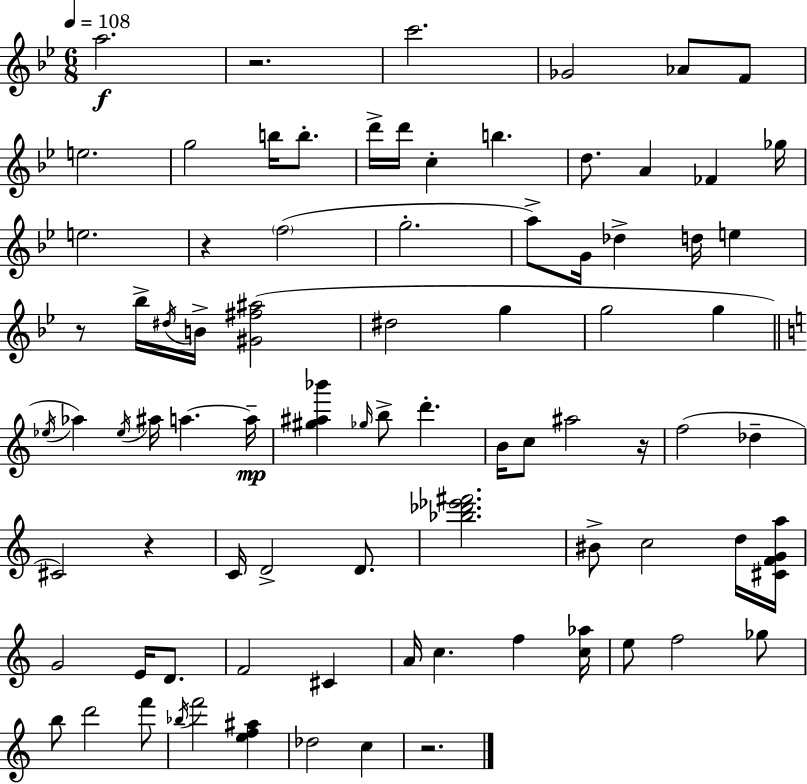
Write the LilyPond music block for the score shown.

{
  \clef treble
  \numericTimeSignature
  \time 6/8
  \key bes \major
  \tempo 4 = 108
  a''2.\f | r2. | c'''2. | ges'2 aes'8 f'8 | \break e''2. | g''2 b''16 b''8.-. | d'''16-> d'''16 c''4-. b''4. | d''8. a'4 fes'4 ges''16 | \break e''2. | r4 \parenthesize f''2( | g''2.-. | a''8->) g'16 des''4-> d''16 e''4 | \break r8 bes''16-> \acciaccatura { dis''16 } b'16-> <gis' fis'' ais''>2( | dis''2 g''4 | g''2 g''4 | \bar "||" \break \key c \major \acciaccatura { ees''16 }) aes''4 \acciaccatura { ees''16 } ais''16 a''4.~ a''16--\mp | <gis'' ais'' bes'''>4 \grace { ges''16 } b''8-> d'''4.-. | b'16 c''8 ais''2 r16 | f''2( des''4-- | \break cis'2) r4 | c'16 d'2-> d'8. | <bes'' des''' ees''' fis'''>2. | bis'8-> c''2 d''16 <cis' f' g' a''>16 | \break g'2 e'16 d'8. | f'2 cis'4 | a'16 c''4. f''4 <c'' aes''>16 | e''8 f''2 ges''8 | \break b''8 d'''2 f'''8 | \acciaccatura { bes''16 } f'''2 <e'' f'' ais''>4 | des''2 c''4 | r2. | \break \bar "|."
}